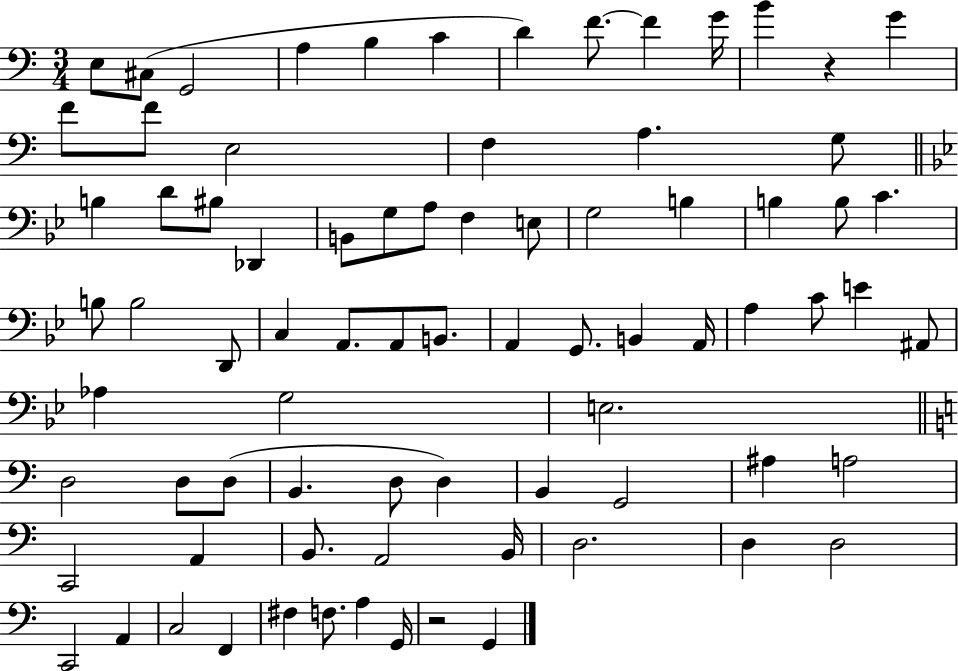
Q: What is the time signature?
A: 3/4